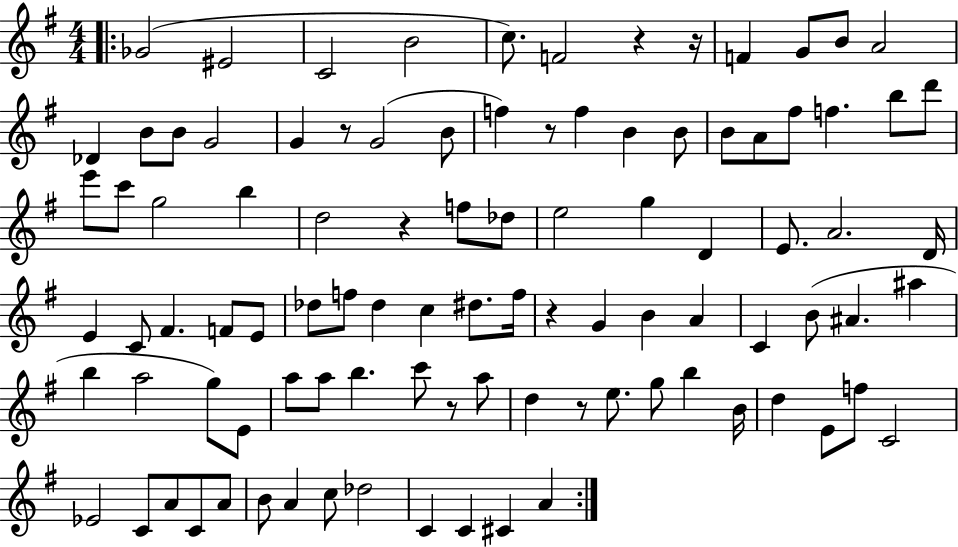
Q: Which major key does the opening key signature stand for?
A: G major